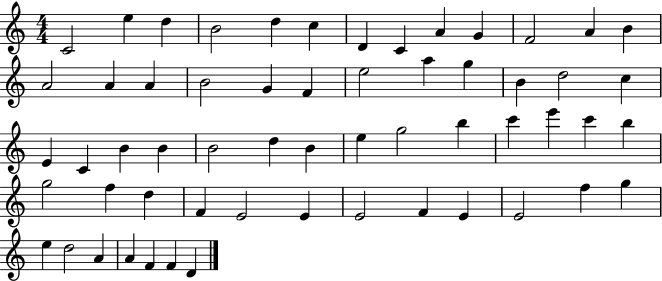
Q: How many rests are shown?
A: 0